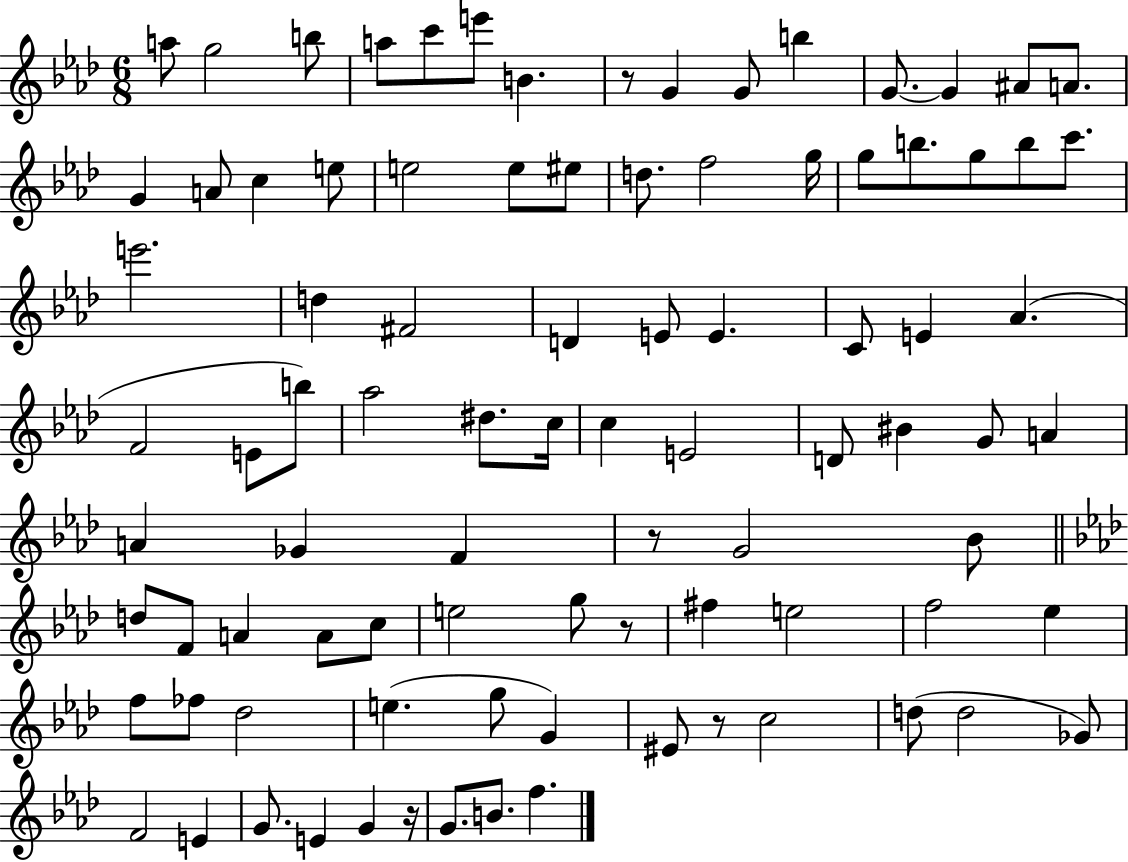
{
  \clef treble
  \numericTimeSignature
  \time 6/8
  \key aes \major
  a''8 g''2 b''8 | a''8 c'''8 e'''8 b'4. | r8 g'4 g'8 b''4 | g'8.~ g'4 ais'8 a'8. | \break g'4 a'8 c''4 e''8 | e''2 e''8 eis''8 | d''8. f''2 g''16 | g''8 b''8. g''8 b''8 c'''8. | \break e'''2. | d''4 fis'2 | d'4 e'8 e'4. | c'8 e'4 aes'4.( | \break f'2 e'8 b''8) | aes''2 dis''8. c''16 | c''4 e'2 | d'8 bis'4 g'8 a'4 | \break a'4 ges'4 f'4 | r8 g'2 bes'8 | \bar "||" \break \key aes \major d''8 f'8 a'4 a'8 c''8 | e''2 g''8 r8 | fis''4 e''2 | f''2 ees''4 | \break f''8 fes''8 des''2 | e''4.( g''8 g'4) | eis'8 r8 c''2 | d''8( d''2 ges'8) | \break f'2 e'4 | g'8. e'4 g'4 r16 | g'8. b'8. f''4. | \bar "|."
}